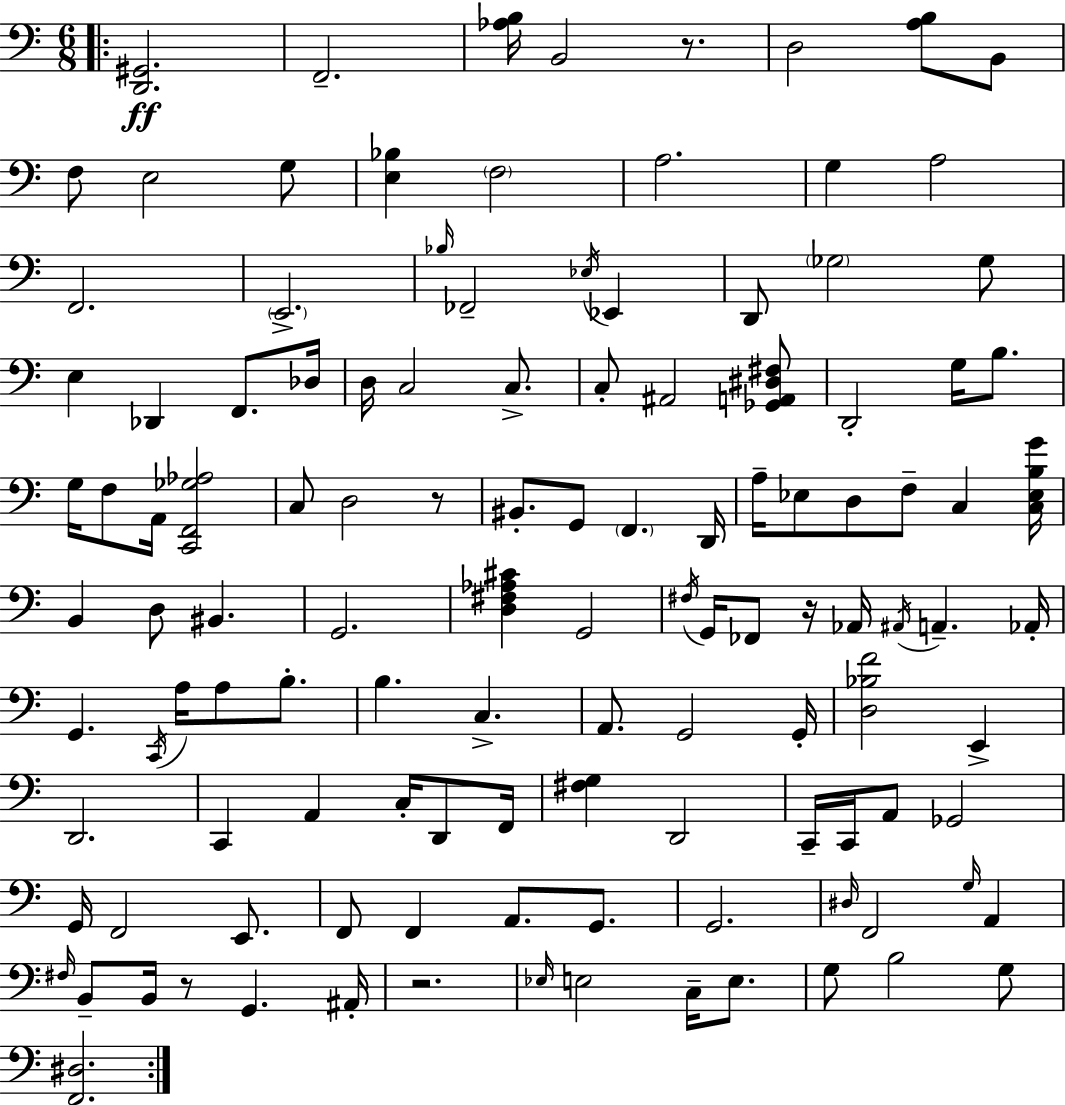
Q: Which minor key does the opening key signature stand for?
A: A minor